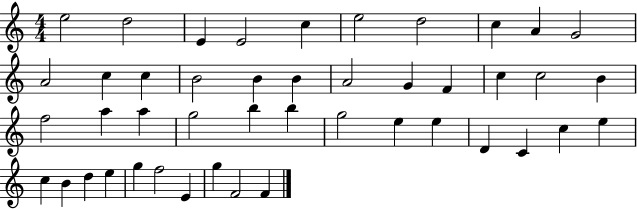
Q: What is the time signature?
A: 4/4